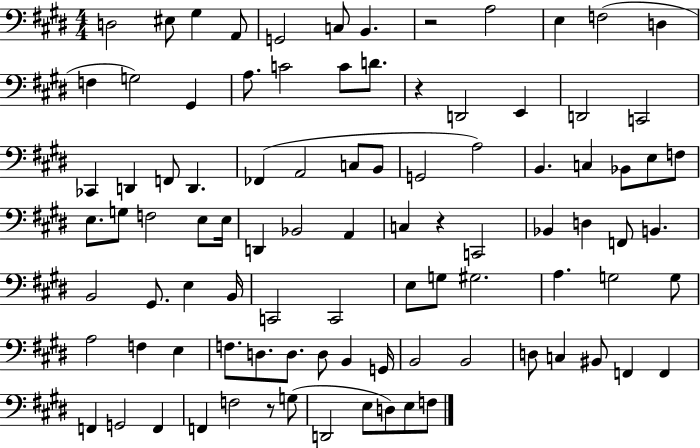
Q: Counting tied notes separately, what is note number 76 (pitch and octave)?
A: C3